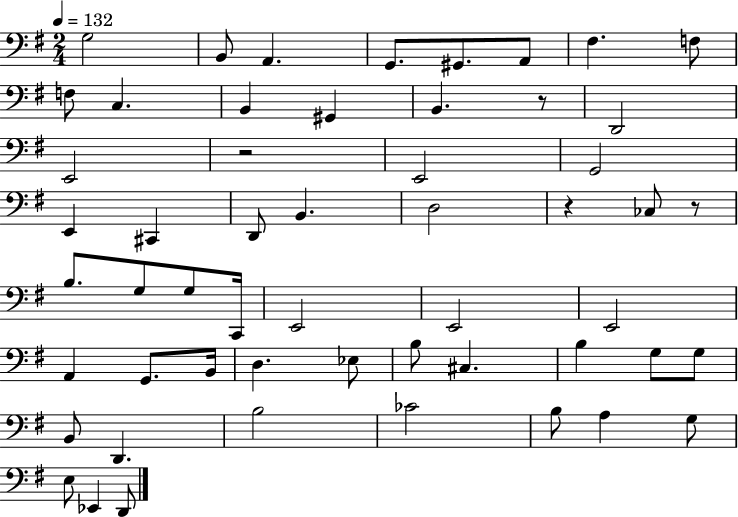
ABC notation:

X:1
T:
M:2/4
L:1/8
Q:1/4=132
K:G clef=bass
G,4 | B,, A,,3 | G,,3/2 ^G,,3/2 A,, | F,3 =F, |
=F, C,3 | B,,2 ^G,,2 | B,,3 z | D,,4 |
E,,4 | z4 | E,,4 | G,,4 |
E,,2 ^C,,2 | D,, B,,3 | D,4 | z2 _C, z |
B,3/2 G, G, C,,/2 | E,,4 | E,,4 | E,,4 |
A,,2 G,,3/2 B,,/2 | D,3 _E, | B, ^C,3 | B,2 G, G, |
B,, D,,3 | B,4 | _C4 | B, A,2 G, |
E, _E,,2 D,, |]